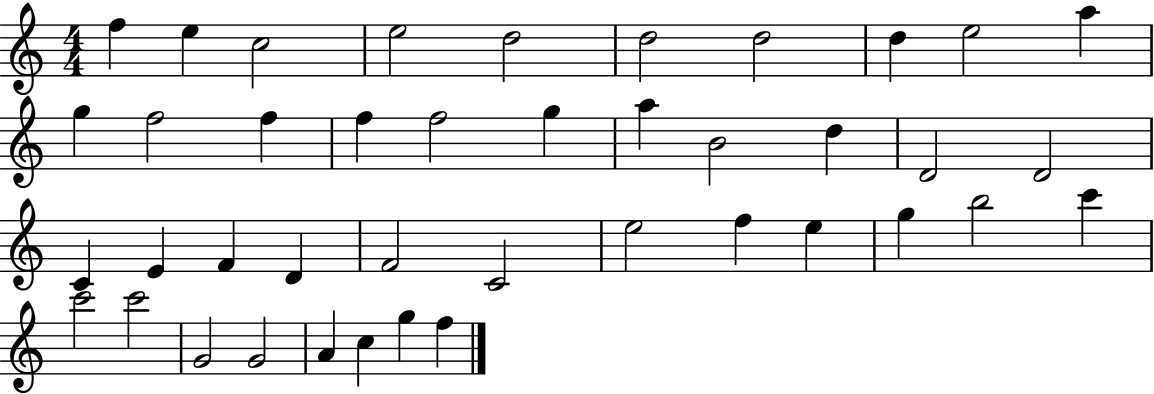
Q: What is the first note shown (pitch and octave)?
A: F5